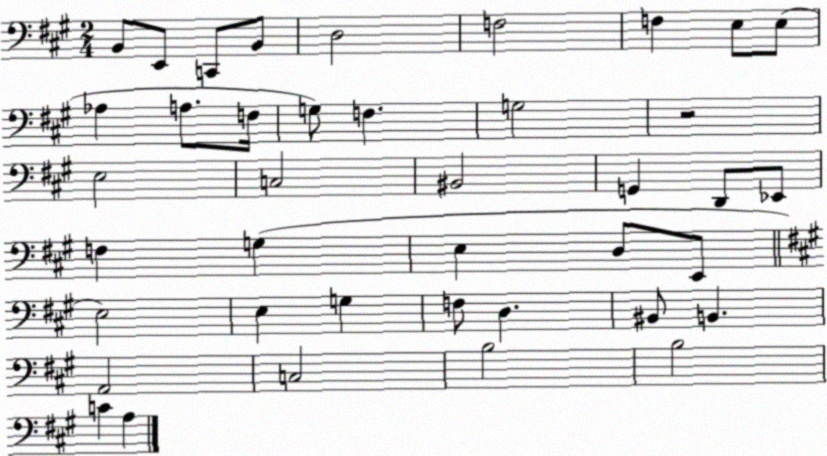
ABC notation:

X:1
T:
M:2/4
L:1/8
K:A clef=bass
B,, E,, =C,, B,, | D,4 | =F,4 | =F,2 E, (E, |
_A,2 =A,3/2 =F,/2 | =G,) =F,3 | =G,4 | z4 |
E,4 | =C,4 | ^B,,4 | =G,,2 D,, _E,, |
=F,2 (=G,2 | E,2 D, E,, ||
K:A clef=bass
E,4) | E,2 =G,2 | =F, D,3 | ^B,, =B,,3 |
A,,4 | =C,4 | B,4 | B,4 |
=C2 A,2 |]